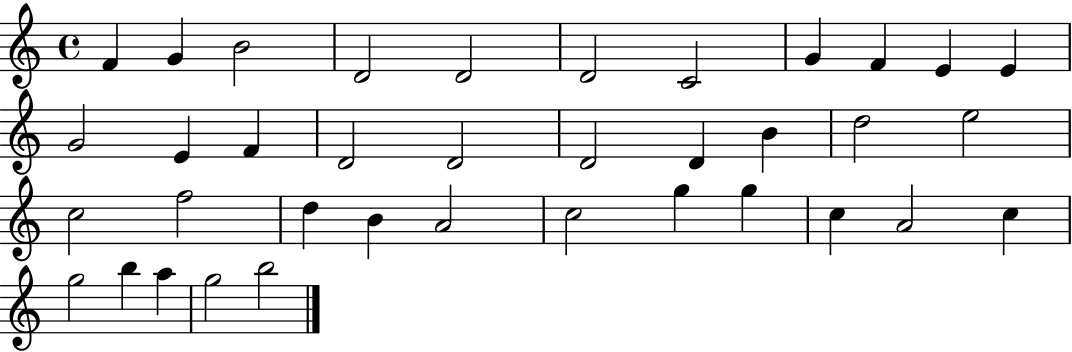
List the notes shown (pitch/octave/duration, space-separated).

F4/q G4/q B4/h D4/h D4/h D4/h C4/h G4/q F4/q E4/q E4/q G4/h E4/q F4/q D4/h D4/h D4/h D4/q B4/q D5/h E5/h C5/h F5/h D5/q B4/q A4/h C5/h G5/q G5/q C5/q A4/h C5/q G5/h B5/q A5/q G5/h B5/h